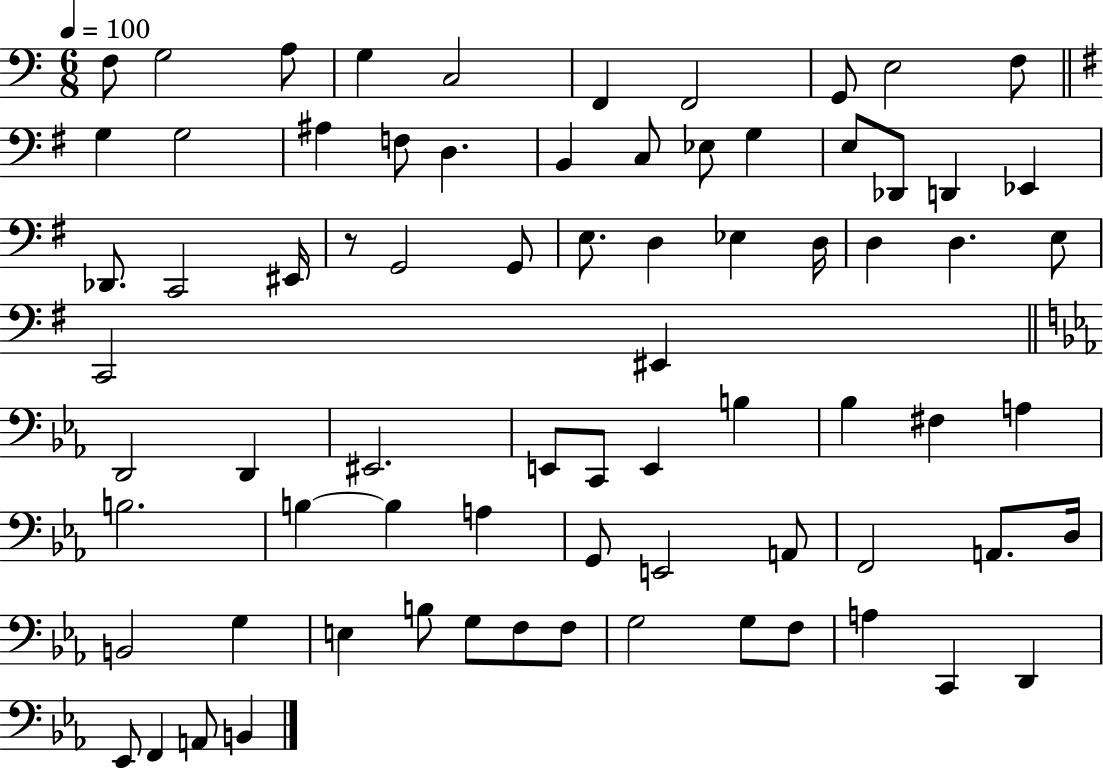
F3/e G3/h A3/e G3/q C3/h F2/q F2/h G2/e E3/h F3/e G3/q G3/h A#3/q F3/e D3/q. B2/q C3/e Eb3/e G3/q E3/e Db2/e D2/q Eb2/q Db2/e. C2/h E#2/s R/e G2/h G2/e E3/e. D3/q Eb3/q D3/s D3/q D3/q. E3/e C2/h E#2/q D2/h D2/q E#2/h. E2/e C2/e E2/q B3/q Bb3/q F#3/q A3/q B3/h. B3/q B3/q A3/q G2/e E2/h A2/e F2/h A2/e. D3/s B2/h G3/q E3/q B3/e G3/e F3/e F3/e G3/h G3/e F3/e A3/q C2/q D2/q Eb2/e F2/q A2/e B2/q